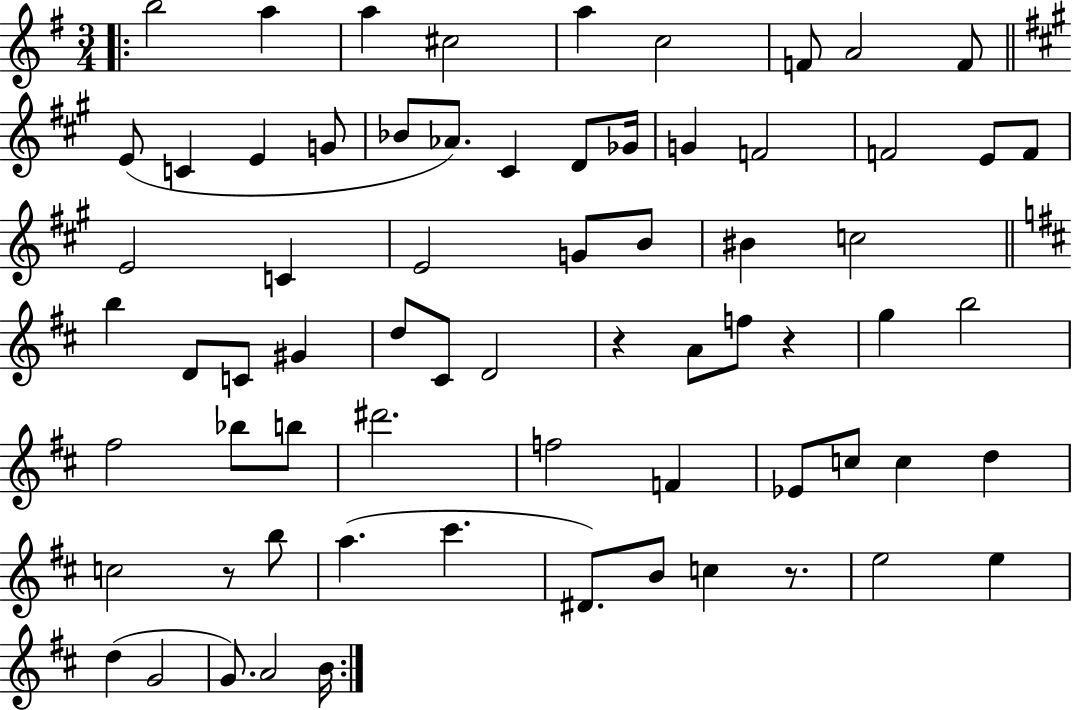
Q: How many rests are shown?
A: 4